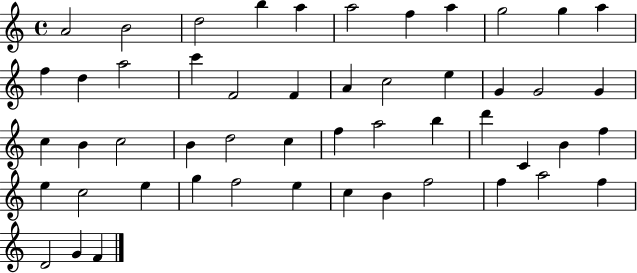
{
  \clef treble
  \time 4/4
  \defaultTimeSignature
  \key c \major
  a'2 b'2 | d''2 b''4 a''4 | a''2 f''4 a''4 | g''2 g''4 a''4 | \break f''4 d''4 a''2 | c'''4 f'2 f'4 | a'4 c''2 e''4 | g'4 g'2 g'4 | \break c''4 b'4 c''2 | b'4 d''2 c''4 | f''4 a''2 b''4 | d'''4 c'4 b'4 f''4 | \break e''4 c''2 e''4 | g''4 f''2 e''4 | c''4 b'4 f''2 | f''4 a''2 f''4 | \break d'2 g'4 f'4 | \bar "|."
}